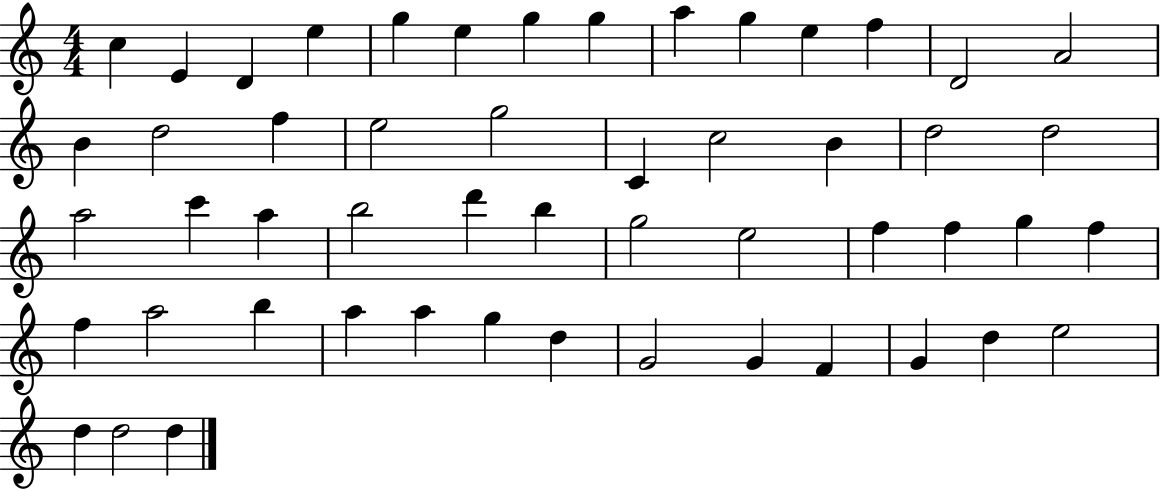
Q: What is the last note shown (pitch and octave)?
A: D5